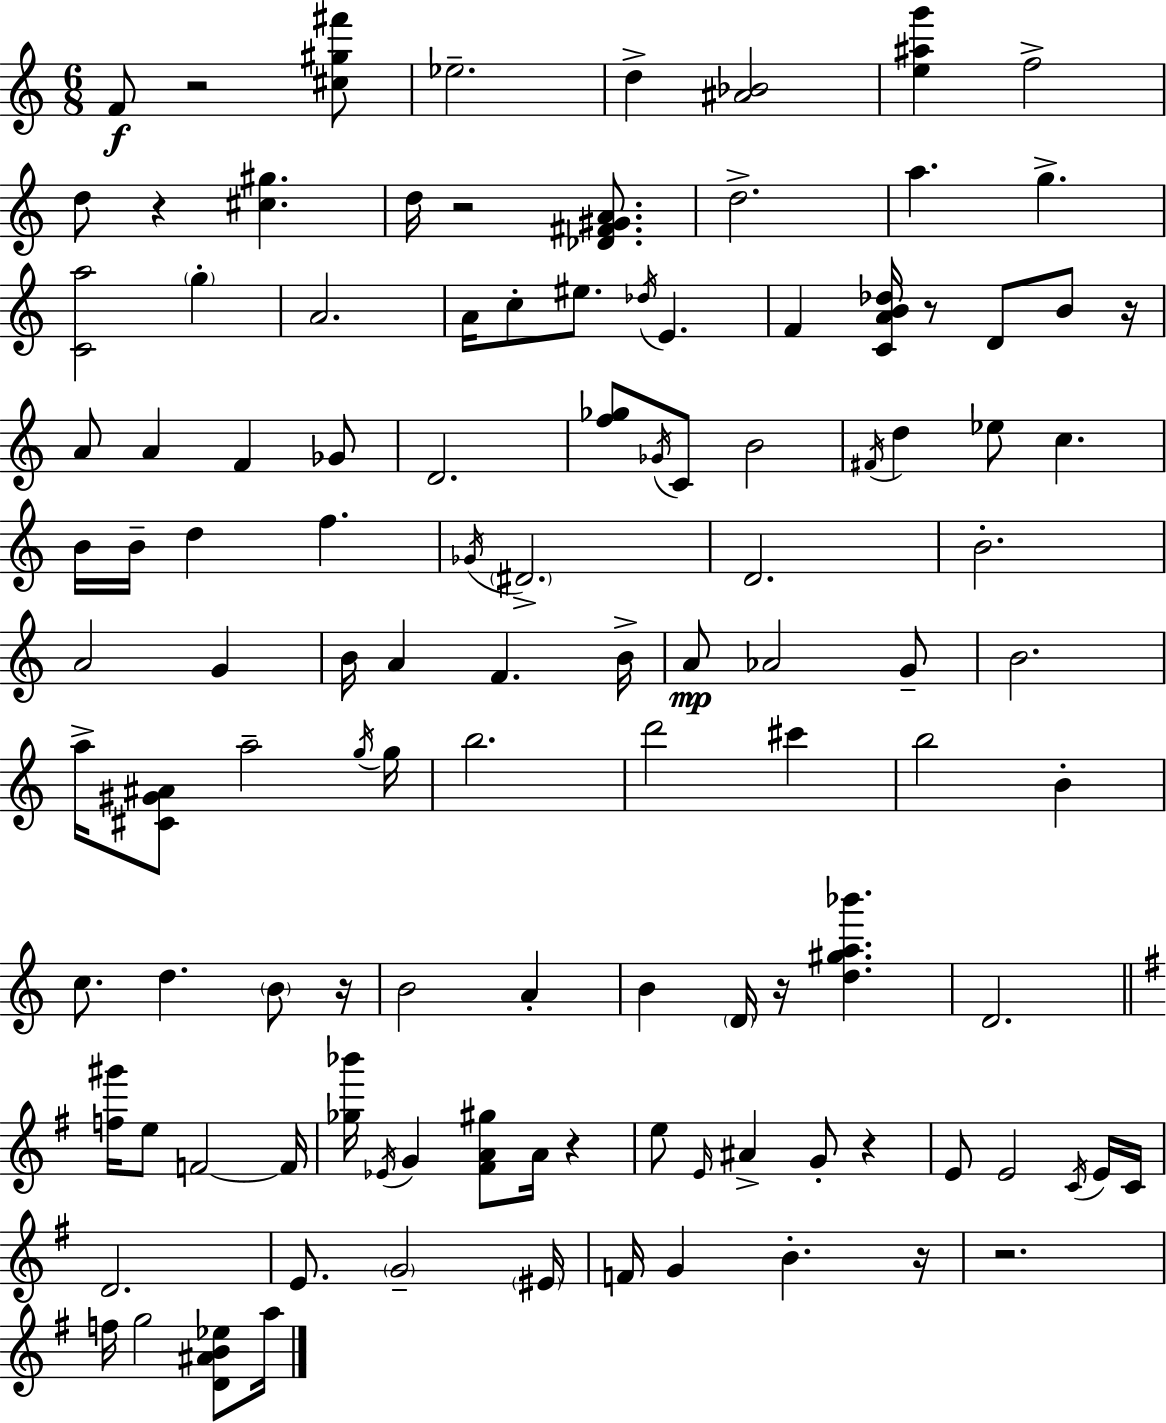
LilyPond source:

{
  \clef treble
  \numericTimeSignature
  \time 6/8
  \key a \minor
  f'8\f r2 <cis'' gis'' fis'''>8 | ees''2.-- | d''4-> <ais' bes'>2 | <e'' ais'' g'''>4 f''2-> | \break d''8 r4 <cis'' gis''>4. | d''16 r2 <des' fis' gis' a'>8. | d''2.-> | a''4. g''4.-> | \break <c' a''>2 \parenthesize g''4-. | a'2. | a'16 c''8-. eis''8. \acciaccatura { des''16 } e'4. | f'4 <c' a' b' des''>16 r8 d'8 b'8 r16 | \break a'8 a'4 f'4 ges'8 | d'2. | <f'' ges''>8 \acciaccatura { ges'16 } c'8 b'2 | \acciaccatura { fis'16 } d''4 ees''8 c''4. | \break b'16 b'16-- d''4 f''4. | \acciaccatura { ges'16 } \parenthesize dis'2.-> | d'2. | b'2.-. | \break a'2 g'4 | b'16 a'4 f'4. b'16-> | a'8\mp aes'2 g'8-- | b'2. | \break a''16-> <cis' gis' ais'>8 a''2-- \acciaccatura { g''16 } g''16 | b''2. | d'''2 cis'''4 | b''2 b'4-. | \break c''8. d''4. \parenthesize b'8 r16 | b'2 a'4-. | b'4 \parenthesize d'16 r16 <d'' gis'' a'' bes'''>4. | d'2. | \break \bar "||" \break \key g \major <f'' gis'''>16 e''8 f'2~ f'16 | <ges'' bes'''>16 \acciaccatura { ees'16 } g'4 <fis' a' gis''>8 a'16 r4 | e''8 \grace { e'16 } ais'4-> g'8-. r4 | e'8 e'2 \acciaccatura { c'16 } e'16 c'16 | \break d'2. | e'8. \parenthesize g'2-- \parenthesize eis'16 | f'16 g'4 b'4.-. r16 | r2. | \break f''16 g''2 <d' ais' b' ees''>8 a''16 | \bar "|."
}